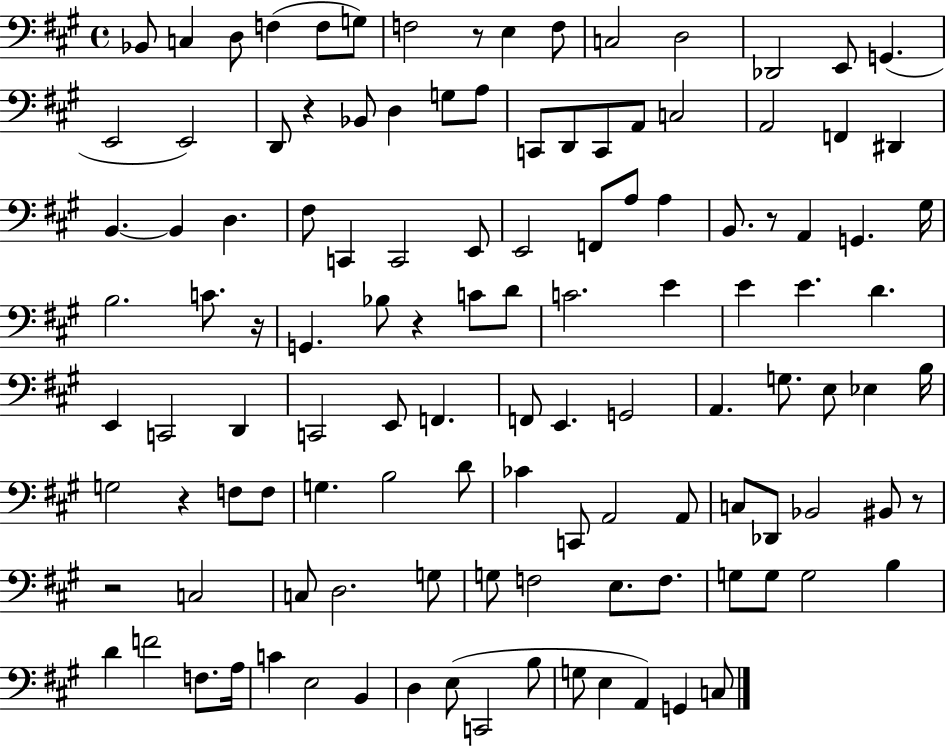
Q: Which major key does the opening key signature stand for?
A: A major